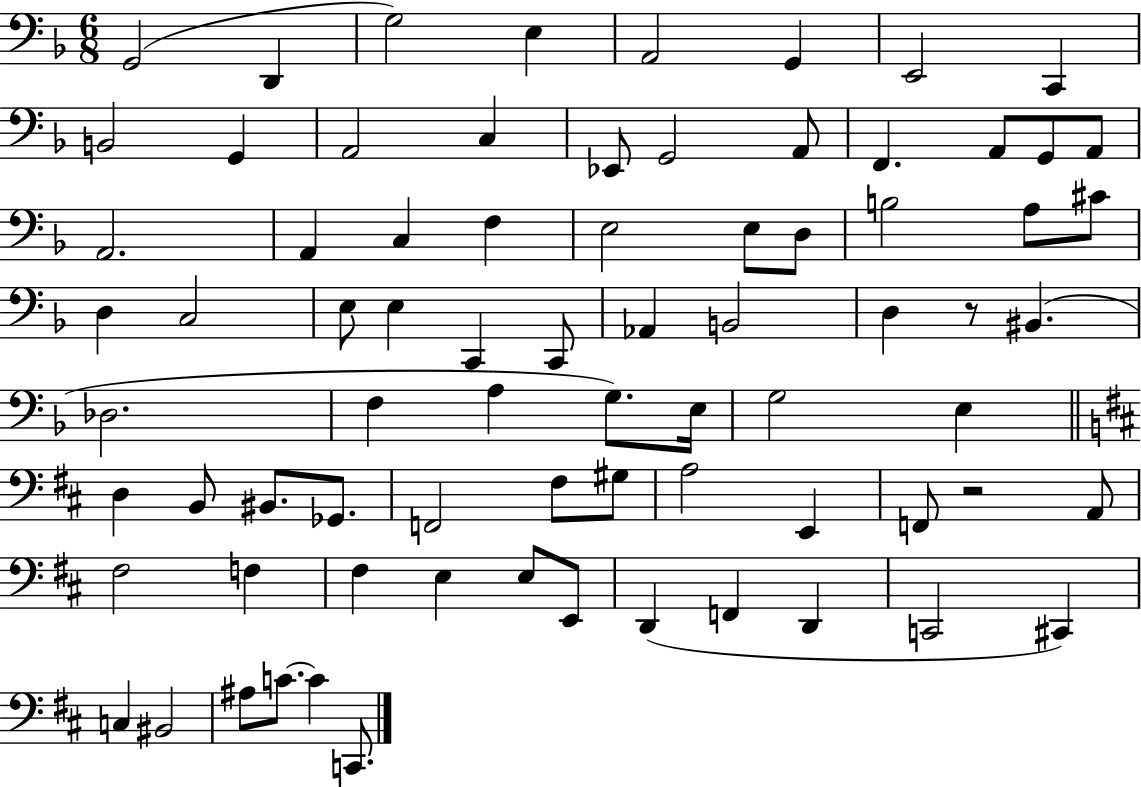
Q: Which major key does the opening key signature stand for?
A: F major